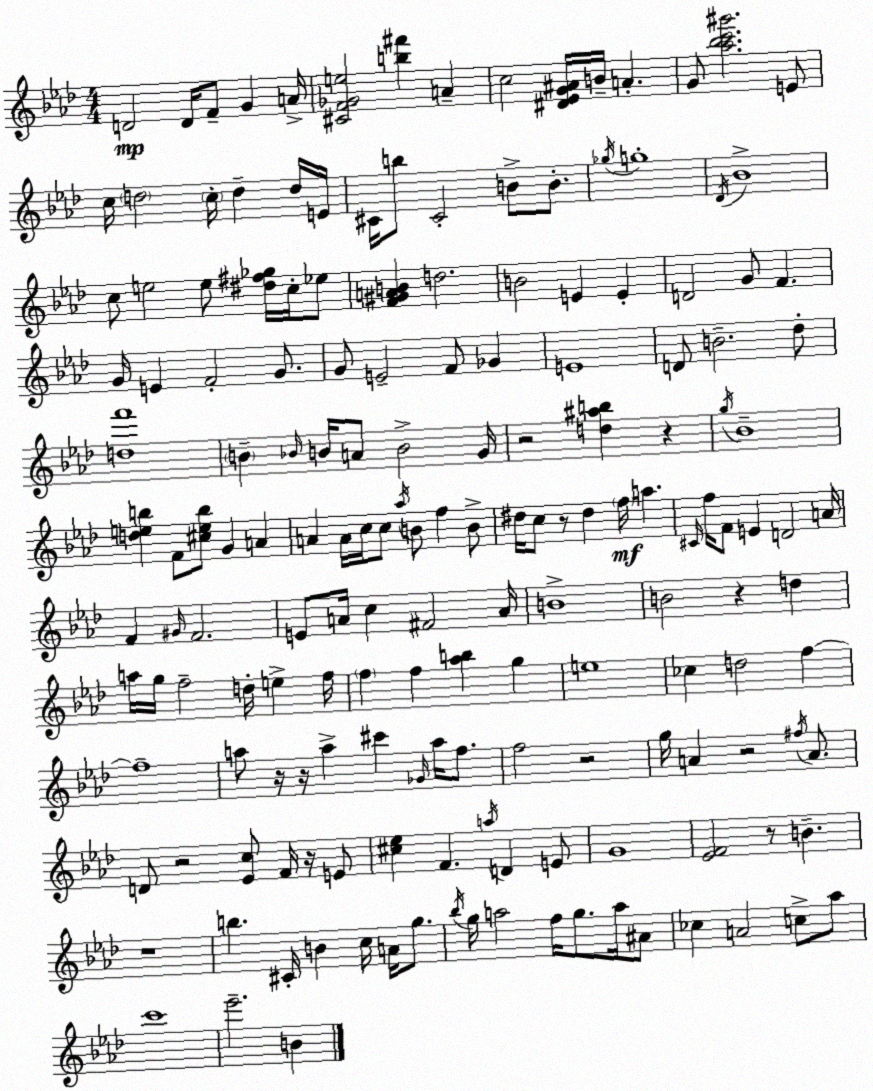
X:1
T:
M:4/4
L:1/8
K:Ab
!mp!=D4 =D/2 !tenuto!F G2 !accent!=A/2 | [^CF_G=e]4 [=b^f']2 !tenuto!=A2 | c4 [^DEG^A]/2 !tenuto!=B/2 .=A3 | G [abc'^g']6 =E |
c/2 =d4 .c/2 !tenuto!=d2 =d/2 =E/2 | ^C/2 =b .^C4 !accent!=B .=B3/2 | {/_g/2} .=g8 | {/D/2} !accent!B8 |
c =e4 =e [^d^f_g]/2 .c/2 _e | [F^G=A=B]2 =d6 | =B4 =E2 .=E2 | =D4 G F3 |
G/2 =E2 .F4 G3/2 | G !tenuto!=E4 F _G2 | =E8 | =D !tenuto!=B6 ._d |
[=df']8 | !tenuto!=B2 {_B/2} =B/2 =A !accent!=B4 G/2 | z4 [=d^a=b]2 z2 | {/g/2} !tenuto!B8 |
[=d=e=b]2 F [^c=e=b] G2 =A2 | =A2 =A/2 c/2 c {/_a/2} =B f2 !accent!=B | ^d/2 c z ^d2 !mf!f/2 =a3 | {^C/2} f/2 F =E2 =D4 =A/2 |
F2 {^G/2} F6 | =E =A/2 c2 ^F4 =A/2 | !accent!=B8 | =B4 z2 =d2 |
=a/2 g/2 !tenuto!f4 .=d/2 !accent!=e2 f/2 | f2 f2 [a=b]2 g2 | =e8 | _c2 =d4 f2- |
!tenuto!f8 | =a z/2 z/2 !accent!=a2 ^c'2 {_G/2} =a/2 f3/2 | f4 z4 | g/2 =A2 z4 {/^f/2} =A3/2 |
=D z4 [Ec] F/2 z/2 =E | [^ce]2 F3 {/=a/2} =D2 =E | G8 | [EF]4 z !tenuto!=B3 |
z8 | =b3 .^C/2 =B2 =c/2 =A/2 g3/2 | {/b/2} g/2 =a4 f/2 g3/2 =a/2 ^A | _c2 =A4 !accent!=c _a |
c'8 | !tenuto!e'6 =B2 |]